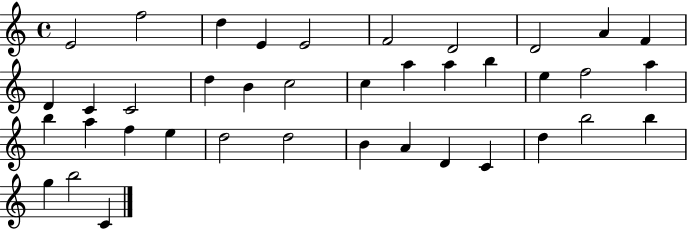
E4/h F5/h D5/q E4/q E4/h F4/h D4/h D4/h A4/q F4/q D4/q C4/q C4/h D5/q B4/q C5/h C5/q A5/q A5/q B5/q E5/q F5/h A5/q B5/q A5/q F5/q E5/q D5/h D5/h B4/q A4/q D4/q C4/q D5/q B5/h B5/q G5/q B5/h C4/q